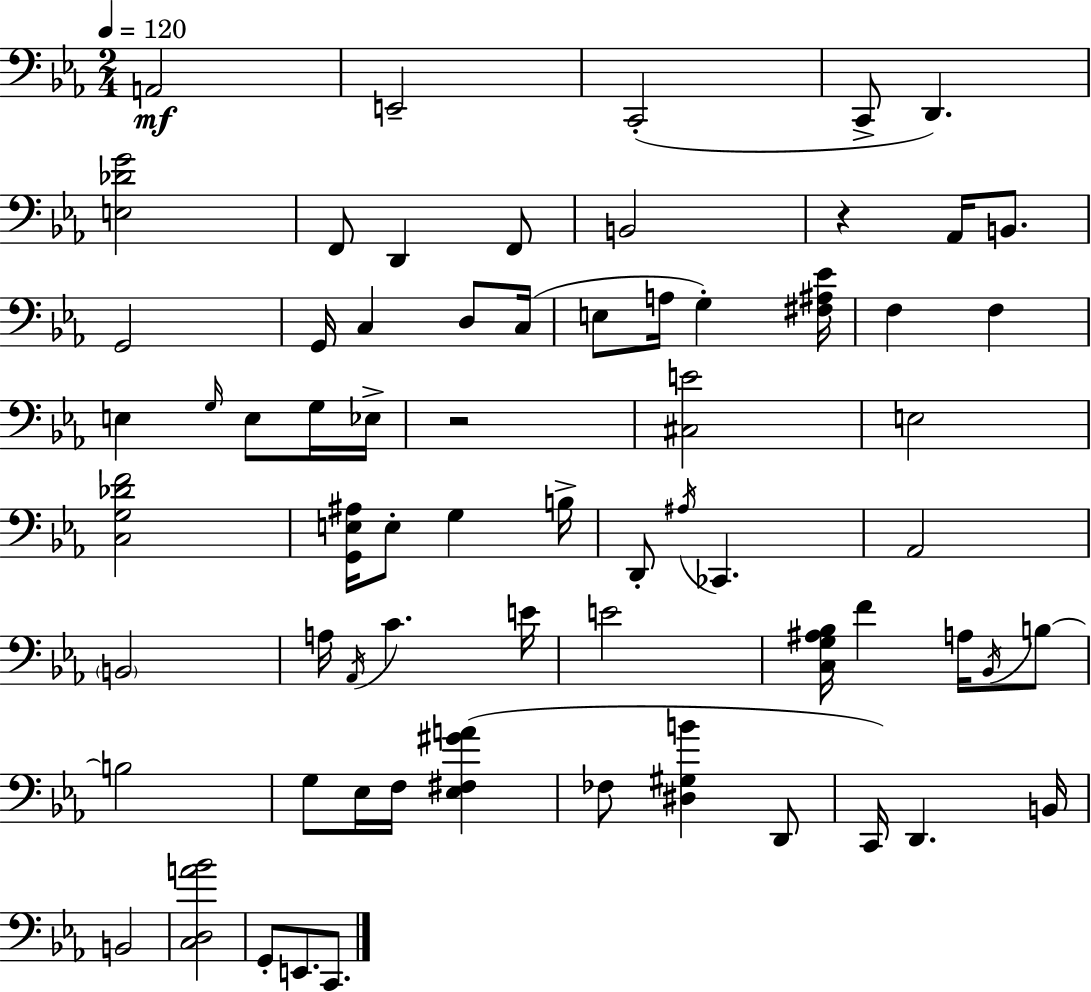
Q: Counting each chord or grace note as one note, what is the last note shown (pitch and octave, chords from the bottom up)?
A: C2